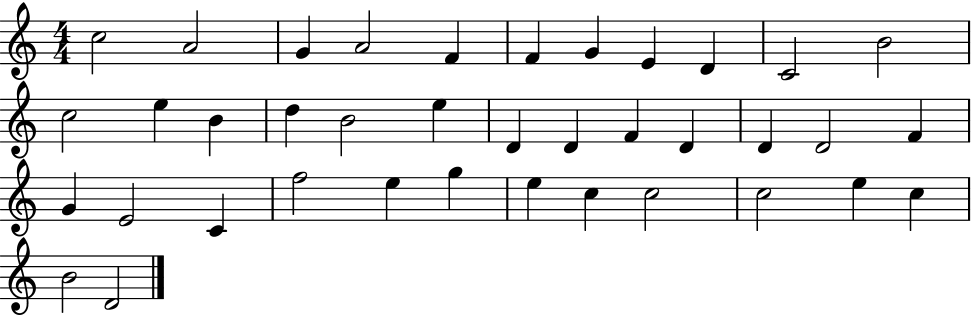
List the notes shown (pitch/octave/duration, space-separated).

C5/h A4/h G4/q A4/h F4/q F4/q G4/q E4/q D4/q C4/h B4/h C5/h E5/q B4/q D5/q B4/h E5/q D4/q D4/q F4/q D4/q D4/q D4/h F4/q G4/q E4/h C4/q F5/h E5/q G5/q E5/q C5/q C5/h C5/h E5/q C5/q B4/h D4/h